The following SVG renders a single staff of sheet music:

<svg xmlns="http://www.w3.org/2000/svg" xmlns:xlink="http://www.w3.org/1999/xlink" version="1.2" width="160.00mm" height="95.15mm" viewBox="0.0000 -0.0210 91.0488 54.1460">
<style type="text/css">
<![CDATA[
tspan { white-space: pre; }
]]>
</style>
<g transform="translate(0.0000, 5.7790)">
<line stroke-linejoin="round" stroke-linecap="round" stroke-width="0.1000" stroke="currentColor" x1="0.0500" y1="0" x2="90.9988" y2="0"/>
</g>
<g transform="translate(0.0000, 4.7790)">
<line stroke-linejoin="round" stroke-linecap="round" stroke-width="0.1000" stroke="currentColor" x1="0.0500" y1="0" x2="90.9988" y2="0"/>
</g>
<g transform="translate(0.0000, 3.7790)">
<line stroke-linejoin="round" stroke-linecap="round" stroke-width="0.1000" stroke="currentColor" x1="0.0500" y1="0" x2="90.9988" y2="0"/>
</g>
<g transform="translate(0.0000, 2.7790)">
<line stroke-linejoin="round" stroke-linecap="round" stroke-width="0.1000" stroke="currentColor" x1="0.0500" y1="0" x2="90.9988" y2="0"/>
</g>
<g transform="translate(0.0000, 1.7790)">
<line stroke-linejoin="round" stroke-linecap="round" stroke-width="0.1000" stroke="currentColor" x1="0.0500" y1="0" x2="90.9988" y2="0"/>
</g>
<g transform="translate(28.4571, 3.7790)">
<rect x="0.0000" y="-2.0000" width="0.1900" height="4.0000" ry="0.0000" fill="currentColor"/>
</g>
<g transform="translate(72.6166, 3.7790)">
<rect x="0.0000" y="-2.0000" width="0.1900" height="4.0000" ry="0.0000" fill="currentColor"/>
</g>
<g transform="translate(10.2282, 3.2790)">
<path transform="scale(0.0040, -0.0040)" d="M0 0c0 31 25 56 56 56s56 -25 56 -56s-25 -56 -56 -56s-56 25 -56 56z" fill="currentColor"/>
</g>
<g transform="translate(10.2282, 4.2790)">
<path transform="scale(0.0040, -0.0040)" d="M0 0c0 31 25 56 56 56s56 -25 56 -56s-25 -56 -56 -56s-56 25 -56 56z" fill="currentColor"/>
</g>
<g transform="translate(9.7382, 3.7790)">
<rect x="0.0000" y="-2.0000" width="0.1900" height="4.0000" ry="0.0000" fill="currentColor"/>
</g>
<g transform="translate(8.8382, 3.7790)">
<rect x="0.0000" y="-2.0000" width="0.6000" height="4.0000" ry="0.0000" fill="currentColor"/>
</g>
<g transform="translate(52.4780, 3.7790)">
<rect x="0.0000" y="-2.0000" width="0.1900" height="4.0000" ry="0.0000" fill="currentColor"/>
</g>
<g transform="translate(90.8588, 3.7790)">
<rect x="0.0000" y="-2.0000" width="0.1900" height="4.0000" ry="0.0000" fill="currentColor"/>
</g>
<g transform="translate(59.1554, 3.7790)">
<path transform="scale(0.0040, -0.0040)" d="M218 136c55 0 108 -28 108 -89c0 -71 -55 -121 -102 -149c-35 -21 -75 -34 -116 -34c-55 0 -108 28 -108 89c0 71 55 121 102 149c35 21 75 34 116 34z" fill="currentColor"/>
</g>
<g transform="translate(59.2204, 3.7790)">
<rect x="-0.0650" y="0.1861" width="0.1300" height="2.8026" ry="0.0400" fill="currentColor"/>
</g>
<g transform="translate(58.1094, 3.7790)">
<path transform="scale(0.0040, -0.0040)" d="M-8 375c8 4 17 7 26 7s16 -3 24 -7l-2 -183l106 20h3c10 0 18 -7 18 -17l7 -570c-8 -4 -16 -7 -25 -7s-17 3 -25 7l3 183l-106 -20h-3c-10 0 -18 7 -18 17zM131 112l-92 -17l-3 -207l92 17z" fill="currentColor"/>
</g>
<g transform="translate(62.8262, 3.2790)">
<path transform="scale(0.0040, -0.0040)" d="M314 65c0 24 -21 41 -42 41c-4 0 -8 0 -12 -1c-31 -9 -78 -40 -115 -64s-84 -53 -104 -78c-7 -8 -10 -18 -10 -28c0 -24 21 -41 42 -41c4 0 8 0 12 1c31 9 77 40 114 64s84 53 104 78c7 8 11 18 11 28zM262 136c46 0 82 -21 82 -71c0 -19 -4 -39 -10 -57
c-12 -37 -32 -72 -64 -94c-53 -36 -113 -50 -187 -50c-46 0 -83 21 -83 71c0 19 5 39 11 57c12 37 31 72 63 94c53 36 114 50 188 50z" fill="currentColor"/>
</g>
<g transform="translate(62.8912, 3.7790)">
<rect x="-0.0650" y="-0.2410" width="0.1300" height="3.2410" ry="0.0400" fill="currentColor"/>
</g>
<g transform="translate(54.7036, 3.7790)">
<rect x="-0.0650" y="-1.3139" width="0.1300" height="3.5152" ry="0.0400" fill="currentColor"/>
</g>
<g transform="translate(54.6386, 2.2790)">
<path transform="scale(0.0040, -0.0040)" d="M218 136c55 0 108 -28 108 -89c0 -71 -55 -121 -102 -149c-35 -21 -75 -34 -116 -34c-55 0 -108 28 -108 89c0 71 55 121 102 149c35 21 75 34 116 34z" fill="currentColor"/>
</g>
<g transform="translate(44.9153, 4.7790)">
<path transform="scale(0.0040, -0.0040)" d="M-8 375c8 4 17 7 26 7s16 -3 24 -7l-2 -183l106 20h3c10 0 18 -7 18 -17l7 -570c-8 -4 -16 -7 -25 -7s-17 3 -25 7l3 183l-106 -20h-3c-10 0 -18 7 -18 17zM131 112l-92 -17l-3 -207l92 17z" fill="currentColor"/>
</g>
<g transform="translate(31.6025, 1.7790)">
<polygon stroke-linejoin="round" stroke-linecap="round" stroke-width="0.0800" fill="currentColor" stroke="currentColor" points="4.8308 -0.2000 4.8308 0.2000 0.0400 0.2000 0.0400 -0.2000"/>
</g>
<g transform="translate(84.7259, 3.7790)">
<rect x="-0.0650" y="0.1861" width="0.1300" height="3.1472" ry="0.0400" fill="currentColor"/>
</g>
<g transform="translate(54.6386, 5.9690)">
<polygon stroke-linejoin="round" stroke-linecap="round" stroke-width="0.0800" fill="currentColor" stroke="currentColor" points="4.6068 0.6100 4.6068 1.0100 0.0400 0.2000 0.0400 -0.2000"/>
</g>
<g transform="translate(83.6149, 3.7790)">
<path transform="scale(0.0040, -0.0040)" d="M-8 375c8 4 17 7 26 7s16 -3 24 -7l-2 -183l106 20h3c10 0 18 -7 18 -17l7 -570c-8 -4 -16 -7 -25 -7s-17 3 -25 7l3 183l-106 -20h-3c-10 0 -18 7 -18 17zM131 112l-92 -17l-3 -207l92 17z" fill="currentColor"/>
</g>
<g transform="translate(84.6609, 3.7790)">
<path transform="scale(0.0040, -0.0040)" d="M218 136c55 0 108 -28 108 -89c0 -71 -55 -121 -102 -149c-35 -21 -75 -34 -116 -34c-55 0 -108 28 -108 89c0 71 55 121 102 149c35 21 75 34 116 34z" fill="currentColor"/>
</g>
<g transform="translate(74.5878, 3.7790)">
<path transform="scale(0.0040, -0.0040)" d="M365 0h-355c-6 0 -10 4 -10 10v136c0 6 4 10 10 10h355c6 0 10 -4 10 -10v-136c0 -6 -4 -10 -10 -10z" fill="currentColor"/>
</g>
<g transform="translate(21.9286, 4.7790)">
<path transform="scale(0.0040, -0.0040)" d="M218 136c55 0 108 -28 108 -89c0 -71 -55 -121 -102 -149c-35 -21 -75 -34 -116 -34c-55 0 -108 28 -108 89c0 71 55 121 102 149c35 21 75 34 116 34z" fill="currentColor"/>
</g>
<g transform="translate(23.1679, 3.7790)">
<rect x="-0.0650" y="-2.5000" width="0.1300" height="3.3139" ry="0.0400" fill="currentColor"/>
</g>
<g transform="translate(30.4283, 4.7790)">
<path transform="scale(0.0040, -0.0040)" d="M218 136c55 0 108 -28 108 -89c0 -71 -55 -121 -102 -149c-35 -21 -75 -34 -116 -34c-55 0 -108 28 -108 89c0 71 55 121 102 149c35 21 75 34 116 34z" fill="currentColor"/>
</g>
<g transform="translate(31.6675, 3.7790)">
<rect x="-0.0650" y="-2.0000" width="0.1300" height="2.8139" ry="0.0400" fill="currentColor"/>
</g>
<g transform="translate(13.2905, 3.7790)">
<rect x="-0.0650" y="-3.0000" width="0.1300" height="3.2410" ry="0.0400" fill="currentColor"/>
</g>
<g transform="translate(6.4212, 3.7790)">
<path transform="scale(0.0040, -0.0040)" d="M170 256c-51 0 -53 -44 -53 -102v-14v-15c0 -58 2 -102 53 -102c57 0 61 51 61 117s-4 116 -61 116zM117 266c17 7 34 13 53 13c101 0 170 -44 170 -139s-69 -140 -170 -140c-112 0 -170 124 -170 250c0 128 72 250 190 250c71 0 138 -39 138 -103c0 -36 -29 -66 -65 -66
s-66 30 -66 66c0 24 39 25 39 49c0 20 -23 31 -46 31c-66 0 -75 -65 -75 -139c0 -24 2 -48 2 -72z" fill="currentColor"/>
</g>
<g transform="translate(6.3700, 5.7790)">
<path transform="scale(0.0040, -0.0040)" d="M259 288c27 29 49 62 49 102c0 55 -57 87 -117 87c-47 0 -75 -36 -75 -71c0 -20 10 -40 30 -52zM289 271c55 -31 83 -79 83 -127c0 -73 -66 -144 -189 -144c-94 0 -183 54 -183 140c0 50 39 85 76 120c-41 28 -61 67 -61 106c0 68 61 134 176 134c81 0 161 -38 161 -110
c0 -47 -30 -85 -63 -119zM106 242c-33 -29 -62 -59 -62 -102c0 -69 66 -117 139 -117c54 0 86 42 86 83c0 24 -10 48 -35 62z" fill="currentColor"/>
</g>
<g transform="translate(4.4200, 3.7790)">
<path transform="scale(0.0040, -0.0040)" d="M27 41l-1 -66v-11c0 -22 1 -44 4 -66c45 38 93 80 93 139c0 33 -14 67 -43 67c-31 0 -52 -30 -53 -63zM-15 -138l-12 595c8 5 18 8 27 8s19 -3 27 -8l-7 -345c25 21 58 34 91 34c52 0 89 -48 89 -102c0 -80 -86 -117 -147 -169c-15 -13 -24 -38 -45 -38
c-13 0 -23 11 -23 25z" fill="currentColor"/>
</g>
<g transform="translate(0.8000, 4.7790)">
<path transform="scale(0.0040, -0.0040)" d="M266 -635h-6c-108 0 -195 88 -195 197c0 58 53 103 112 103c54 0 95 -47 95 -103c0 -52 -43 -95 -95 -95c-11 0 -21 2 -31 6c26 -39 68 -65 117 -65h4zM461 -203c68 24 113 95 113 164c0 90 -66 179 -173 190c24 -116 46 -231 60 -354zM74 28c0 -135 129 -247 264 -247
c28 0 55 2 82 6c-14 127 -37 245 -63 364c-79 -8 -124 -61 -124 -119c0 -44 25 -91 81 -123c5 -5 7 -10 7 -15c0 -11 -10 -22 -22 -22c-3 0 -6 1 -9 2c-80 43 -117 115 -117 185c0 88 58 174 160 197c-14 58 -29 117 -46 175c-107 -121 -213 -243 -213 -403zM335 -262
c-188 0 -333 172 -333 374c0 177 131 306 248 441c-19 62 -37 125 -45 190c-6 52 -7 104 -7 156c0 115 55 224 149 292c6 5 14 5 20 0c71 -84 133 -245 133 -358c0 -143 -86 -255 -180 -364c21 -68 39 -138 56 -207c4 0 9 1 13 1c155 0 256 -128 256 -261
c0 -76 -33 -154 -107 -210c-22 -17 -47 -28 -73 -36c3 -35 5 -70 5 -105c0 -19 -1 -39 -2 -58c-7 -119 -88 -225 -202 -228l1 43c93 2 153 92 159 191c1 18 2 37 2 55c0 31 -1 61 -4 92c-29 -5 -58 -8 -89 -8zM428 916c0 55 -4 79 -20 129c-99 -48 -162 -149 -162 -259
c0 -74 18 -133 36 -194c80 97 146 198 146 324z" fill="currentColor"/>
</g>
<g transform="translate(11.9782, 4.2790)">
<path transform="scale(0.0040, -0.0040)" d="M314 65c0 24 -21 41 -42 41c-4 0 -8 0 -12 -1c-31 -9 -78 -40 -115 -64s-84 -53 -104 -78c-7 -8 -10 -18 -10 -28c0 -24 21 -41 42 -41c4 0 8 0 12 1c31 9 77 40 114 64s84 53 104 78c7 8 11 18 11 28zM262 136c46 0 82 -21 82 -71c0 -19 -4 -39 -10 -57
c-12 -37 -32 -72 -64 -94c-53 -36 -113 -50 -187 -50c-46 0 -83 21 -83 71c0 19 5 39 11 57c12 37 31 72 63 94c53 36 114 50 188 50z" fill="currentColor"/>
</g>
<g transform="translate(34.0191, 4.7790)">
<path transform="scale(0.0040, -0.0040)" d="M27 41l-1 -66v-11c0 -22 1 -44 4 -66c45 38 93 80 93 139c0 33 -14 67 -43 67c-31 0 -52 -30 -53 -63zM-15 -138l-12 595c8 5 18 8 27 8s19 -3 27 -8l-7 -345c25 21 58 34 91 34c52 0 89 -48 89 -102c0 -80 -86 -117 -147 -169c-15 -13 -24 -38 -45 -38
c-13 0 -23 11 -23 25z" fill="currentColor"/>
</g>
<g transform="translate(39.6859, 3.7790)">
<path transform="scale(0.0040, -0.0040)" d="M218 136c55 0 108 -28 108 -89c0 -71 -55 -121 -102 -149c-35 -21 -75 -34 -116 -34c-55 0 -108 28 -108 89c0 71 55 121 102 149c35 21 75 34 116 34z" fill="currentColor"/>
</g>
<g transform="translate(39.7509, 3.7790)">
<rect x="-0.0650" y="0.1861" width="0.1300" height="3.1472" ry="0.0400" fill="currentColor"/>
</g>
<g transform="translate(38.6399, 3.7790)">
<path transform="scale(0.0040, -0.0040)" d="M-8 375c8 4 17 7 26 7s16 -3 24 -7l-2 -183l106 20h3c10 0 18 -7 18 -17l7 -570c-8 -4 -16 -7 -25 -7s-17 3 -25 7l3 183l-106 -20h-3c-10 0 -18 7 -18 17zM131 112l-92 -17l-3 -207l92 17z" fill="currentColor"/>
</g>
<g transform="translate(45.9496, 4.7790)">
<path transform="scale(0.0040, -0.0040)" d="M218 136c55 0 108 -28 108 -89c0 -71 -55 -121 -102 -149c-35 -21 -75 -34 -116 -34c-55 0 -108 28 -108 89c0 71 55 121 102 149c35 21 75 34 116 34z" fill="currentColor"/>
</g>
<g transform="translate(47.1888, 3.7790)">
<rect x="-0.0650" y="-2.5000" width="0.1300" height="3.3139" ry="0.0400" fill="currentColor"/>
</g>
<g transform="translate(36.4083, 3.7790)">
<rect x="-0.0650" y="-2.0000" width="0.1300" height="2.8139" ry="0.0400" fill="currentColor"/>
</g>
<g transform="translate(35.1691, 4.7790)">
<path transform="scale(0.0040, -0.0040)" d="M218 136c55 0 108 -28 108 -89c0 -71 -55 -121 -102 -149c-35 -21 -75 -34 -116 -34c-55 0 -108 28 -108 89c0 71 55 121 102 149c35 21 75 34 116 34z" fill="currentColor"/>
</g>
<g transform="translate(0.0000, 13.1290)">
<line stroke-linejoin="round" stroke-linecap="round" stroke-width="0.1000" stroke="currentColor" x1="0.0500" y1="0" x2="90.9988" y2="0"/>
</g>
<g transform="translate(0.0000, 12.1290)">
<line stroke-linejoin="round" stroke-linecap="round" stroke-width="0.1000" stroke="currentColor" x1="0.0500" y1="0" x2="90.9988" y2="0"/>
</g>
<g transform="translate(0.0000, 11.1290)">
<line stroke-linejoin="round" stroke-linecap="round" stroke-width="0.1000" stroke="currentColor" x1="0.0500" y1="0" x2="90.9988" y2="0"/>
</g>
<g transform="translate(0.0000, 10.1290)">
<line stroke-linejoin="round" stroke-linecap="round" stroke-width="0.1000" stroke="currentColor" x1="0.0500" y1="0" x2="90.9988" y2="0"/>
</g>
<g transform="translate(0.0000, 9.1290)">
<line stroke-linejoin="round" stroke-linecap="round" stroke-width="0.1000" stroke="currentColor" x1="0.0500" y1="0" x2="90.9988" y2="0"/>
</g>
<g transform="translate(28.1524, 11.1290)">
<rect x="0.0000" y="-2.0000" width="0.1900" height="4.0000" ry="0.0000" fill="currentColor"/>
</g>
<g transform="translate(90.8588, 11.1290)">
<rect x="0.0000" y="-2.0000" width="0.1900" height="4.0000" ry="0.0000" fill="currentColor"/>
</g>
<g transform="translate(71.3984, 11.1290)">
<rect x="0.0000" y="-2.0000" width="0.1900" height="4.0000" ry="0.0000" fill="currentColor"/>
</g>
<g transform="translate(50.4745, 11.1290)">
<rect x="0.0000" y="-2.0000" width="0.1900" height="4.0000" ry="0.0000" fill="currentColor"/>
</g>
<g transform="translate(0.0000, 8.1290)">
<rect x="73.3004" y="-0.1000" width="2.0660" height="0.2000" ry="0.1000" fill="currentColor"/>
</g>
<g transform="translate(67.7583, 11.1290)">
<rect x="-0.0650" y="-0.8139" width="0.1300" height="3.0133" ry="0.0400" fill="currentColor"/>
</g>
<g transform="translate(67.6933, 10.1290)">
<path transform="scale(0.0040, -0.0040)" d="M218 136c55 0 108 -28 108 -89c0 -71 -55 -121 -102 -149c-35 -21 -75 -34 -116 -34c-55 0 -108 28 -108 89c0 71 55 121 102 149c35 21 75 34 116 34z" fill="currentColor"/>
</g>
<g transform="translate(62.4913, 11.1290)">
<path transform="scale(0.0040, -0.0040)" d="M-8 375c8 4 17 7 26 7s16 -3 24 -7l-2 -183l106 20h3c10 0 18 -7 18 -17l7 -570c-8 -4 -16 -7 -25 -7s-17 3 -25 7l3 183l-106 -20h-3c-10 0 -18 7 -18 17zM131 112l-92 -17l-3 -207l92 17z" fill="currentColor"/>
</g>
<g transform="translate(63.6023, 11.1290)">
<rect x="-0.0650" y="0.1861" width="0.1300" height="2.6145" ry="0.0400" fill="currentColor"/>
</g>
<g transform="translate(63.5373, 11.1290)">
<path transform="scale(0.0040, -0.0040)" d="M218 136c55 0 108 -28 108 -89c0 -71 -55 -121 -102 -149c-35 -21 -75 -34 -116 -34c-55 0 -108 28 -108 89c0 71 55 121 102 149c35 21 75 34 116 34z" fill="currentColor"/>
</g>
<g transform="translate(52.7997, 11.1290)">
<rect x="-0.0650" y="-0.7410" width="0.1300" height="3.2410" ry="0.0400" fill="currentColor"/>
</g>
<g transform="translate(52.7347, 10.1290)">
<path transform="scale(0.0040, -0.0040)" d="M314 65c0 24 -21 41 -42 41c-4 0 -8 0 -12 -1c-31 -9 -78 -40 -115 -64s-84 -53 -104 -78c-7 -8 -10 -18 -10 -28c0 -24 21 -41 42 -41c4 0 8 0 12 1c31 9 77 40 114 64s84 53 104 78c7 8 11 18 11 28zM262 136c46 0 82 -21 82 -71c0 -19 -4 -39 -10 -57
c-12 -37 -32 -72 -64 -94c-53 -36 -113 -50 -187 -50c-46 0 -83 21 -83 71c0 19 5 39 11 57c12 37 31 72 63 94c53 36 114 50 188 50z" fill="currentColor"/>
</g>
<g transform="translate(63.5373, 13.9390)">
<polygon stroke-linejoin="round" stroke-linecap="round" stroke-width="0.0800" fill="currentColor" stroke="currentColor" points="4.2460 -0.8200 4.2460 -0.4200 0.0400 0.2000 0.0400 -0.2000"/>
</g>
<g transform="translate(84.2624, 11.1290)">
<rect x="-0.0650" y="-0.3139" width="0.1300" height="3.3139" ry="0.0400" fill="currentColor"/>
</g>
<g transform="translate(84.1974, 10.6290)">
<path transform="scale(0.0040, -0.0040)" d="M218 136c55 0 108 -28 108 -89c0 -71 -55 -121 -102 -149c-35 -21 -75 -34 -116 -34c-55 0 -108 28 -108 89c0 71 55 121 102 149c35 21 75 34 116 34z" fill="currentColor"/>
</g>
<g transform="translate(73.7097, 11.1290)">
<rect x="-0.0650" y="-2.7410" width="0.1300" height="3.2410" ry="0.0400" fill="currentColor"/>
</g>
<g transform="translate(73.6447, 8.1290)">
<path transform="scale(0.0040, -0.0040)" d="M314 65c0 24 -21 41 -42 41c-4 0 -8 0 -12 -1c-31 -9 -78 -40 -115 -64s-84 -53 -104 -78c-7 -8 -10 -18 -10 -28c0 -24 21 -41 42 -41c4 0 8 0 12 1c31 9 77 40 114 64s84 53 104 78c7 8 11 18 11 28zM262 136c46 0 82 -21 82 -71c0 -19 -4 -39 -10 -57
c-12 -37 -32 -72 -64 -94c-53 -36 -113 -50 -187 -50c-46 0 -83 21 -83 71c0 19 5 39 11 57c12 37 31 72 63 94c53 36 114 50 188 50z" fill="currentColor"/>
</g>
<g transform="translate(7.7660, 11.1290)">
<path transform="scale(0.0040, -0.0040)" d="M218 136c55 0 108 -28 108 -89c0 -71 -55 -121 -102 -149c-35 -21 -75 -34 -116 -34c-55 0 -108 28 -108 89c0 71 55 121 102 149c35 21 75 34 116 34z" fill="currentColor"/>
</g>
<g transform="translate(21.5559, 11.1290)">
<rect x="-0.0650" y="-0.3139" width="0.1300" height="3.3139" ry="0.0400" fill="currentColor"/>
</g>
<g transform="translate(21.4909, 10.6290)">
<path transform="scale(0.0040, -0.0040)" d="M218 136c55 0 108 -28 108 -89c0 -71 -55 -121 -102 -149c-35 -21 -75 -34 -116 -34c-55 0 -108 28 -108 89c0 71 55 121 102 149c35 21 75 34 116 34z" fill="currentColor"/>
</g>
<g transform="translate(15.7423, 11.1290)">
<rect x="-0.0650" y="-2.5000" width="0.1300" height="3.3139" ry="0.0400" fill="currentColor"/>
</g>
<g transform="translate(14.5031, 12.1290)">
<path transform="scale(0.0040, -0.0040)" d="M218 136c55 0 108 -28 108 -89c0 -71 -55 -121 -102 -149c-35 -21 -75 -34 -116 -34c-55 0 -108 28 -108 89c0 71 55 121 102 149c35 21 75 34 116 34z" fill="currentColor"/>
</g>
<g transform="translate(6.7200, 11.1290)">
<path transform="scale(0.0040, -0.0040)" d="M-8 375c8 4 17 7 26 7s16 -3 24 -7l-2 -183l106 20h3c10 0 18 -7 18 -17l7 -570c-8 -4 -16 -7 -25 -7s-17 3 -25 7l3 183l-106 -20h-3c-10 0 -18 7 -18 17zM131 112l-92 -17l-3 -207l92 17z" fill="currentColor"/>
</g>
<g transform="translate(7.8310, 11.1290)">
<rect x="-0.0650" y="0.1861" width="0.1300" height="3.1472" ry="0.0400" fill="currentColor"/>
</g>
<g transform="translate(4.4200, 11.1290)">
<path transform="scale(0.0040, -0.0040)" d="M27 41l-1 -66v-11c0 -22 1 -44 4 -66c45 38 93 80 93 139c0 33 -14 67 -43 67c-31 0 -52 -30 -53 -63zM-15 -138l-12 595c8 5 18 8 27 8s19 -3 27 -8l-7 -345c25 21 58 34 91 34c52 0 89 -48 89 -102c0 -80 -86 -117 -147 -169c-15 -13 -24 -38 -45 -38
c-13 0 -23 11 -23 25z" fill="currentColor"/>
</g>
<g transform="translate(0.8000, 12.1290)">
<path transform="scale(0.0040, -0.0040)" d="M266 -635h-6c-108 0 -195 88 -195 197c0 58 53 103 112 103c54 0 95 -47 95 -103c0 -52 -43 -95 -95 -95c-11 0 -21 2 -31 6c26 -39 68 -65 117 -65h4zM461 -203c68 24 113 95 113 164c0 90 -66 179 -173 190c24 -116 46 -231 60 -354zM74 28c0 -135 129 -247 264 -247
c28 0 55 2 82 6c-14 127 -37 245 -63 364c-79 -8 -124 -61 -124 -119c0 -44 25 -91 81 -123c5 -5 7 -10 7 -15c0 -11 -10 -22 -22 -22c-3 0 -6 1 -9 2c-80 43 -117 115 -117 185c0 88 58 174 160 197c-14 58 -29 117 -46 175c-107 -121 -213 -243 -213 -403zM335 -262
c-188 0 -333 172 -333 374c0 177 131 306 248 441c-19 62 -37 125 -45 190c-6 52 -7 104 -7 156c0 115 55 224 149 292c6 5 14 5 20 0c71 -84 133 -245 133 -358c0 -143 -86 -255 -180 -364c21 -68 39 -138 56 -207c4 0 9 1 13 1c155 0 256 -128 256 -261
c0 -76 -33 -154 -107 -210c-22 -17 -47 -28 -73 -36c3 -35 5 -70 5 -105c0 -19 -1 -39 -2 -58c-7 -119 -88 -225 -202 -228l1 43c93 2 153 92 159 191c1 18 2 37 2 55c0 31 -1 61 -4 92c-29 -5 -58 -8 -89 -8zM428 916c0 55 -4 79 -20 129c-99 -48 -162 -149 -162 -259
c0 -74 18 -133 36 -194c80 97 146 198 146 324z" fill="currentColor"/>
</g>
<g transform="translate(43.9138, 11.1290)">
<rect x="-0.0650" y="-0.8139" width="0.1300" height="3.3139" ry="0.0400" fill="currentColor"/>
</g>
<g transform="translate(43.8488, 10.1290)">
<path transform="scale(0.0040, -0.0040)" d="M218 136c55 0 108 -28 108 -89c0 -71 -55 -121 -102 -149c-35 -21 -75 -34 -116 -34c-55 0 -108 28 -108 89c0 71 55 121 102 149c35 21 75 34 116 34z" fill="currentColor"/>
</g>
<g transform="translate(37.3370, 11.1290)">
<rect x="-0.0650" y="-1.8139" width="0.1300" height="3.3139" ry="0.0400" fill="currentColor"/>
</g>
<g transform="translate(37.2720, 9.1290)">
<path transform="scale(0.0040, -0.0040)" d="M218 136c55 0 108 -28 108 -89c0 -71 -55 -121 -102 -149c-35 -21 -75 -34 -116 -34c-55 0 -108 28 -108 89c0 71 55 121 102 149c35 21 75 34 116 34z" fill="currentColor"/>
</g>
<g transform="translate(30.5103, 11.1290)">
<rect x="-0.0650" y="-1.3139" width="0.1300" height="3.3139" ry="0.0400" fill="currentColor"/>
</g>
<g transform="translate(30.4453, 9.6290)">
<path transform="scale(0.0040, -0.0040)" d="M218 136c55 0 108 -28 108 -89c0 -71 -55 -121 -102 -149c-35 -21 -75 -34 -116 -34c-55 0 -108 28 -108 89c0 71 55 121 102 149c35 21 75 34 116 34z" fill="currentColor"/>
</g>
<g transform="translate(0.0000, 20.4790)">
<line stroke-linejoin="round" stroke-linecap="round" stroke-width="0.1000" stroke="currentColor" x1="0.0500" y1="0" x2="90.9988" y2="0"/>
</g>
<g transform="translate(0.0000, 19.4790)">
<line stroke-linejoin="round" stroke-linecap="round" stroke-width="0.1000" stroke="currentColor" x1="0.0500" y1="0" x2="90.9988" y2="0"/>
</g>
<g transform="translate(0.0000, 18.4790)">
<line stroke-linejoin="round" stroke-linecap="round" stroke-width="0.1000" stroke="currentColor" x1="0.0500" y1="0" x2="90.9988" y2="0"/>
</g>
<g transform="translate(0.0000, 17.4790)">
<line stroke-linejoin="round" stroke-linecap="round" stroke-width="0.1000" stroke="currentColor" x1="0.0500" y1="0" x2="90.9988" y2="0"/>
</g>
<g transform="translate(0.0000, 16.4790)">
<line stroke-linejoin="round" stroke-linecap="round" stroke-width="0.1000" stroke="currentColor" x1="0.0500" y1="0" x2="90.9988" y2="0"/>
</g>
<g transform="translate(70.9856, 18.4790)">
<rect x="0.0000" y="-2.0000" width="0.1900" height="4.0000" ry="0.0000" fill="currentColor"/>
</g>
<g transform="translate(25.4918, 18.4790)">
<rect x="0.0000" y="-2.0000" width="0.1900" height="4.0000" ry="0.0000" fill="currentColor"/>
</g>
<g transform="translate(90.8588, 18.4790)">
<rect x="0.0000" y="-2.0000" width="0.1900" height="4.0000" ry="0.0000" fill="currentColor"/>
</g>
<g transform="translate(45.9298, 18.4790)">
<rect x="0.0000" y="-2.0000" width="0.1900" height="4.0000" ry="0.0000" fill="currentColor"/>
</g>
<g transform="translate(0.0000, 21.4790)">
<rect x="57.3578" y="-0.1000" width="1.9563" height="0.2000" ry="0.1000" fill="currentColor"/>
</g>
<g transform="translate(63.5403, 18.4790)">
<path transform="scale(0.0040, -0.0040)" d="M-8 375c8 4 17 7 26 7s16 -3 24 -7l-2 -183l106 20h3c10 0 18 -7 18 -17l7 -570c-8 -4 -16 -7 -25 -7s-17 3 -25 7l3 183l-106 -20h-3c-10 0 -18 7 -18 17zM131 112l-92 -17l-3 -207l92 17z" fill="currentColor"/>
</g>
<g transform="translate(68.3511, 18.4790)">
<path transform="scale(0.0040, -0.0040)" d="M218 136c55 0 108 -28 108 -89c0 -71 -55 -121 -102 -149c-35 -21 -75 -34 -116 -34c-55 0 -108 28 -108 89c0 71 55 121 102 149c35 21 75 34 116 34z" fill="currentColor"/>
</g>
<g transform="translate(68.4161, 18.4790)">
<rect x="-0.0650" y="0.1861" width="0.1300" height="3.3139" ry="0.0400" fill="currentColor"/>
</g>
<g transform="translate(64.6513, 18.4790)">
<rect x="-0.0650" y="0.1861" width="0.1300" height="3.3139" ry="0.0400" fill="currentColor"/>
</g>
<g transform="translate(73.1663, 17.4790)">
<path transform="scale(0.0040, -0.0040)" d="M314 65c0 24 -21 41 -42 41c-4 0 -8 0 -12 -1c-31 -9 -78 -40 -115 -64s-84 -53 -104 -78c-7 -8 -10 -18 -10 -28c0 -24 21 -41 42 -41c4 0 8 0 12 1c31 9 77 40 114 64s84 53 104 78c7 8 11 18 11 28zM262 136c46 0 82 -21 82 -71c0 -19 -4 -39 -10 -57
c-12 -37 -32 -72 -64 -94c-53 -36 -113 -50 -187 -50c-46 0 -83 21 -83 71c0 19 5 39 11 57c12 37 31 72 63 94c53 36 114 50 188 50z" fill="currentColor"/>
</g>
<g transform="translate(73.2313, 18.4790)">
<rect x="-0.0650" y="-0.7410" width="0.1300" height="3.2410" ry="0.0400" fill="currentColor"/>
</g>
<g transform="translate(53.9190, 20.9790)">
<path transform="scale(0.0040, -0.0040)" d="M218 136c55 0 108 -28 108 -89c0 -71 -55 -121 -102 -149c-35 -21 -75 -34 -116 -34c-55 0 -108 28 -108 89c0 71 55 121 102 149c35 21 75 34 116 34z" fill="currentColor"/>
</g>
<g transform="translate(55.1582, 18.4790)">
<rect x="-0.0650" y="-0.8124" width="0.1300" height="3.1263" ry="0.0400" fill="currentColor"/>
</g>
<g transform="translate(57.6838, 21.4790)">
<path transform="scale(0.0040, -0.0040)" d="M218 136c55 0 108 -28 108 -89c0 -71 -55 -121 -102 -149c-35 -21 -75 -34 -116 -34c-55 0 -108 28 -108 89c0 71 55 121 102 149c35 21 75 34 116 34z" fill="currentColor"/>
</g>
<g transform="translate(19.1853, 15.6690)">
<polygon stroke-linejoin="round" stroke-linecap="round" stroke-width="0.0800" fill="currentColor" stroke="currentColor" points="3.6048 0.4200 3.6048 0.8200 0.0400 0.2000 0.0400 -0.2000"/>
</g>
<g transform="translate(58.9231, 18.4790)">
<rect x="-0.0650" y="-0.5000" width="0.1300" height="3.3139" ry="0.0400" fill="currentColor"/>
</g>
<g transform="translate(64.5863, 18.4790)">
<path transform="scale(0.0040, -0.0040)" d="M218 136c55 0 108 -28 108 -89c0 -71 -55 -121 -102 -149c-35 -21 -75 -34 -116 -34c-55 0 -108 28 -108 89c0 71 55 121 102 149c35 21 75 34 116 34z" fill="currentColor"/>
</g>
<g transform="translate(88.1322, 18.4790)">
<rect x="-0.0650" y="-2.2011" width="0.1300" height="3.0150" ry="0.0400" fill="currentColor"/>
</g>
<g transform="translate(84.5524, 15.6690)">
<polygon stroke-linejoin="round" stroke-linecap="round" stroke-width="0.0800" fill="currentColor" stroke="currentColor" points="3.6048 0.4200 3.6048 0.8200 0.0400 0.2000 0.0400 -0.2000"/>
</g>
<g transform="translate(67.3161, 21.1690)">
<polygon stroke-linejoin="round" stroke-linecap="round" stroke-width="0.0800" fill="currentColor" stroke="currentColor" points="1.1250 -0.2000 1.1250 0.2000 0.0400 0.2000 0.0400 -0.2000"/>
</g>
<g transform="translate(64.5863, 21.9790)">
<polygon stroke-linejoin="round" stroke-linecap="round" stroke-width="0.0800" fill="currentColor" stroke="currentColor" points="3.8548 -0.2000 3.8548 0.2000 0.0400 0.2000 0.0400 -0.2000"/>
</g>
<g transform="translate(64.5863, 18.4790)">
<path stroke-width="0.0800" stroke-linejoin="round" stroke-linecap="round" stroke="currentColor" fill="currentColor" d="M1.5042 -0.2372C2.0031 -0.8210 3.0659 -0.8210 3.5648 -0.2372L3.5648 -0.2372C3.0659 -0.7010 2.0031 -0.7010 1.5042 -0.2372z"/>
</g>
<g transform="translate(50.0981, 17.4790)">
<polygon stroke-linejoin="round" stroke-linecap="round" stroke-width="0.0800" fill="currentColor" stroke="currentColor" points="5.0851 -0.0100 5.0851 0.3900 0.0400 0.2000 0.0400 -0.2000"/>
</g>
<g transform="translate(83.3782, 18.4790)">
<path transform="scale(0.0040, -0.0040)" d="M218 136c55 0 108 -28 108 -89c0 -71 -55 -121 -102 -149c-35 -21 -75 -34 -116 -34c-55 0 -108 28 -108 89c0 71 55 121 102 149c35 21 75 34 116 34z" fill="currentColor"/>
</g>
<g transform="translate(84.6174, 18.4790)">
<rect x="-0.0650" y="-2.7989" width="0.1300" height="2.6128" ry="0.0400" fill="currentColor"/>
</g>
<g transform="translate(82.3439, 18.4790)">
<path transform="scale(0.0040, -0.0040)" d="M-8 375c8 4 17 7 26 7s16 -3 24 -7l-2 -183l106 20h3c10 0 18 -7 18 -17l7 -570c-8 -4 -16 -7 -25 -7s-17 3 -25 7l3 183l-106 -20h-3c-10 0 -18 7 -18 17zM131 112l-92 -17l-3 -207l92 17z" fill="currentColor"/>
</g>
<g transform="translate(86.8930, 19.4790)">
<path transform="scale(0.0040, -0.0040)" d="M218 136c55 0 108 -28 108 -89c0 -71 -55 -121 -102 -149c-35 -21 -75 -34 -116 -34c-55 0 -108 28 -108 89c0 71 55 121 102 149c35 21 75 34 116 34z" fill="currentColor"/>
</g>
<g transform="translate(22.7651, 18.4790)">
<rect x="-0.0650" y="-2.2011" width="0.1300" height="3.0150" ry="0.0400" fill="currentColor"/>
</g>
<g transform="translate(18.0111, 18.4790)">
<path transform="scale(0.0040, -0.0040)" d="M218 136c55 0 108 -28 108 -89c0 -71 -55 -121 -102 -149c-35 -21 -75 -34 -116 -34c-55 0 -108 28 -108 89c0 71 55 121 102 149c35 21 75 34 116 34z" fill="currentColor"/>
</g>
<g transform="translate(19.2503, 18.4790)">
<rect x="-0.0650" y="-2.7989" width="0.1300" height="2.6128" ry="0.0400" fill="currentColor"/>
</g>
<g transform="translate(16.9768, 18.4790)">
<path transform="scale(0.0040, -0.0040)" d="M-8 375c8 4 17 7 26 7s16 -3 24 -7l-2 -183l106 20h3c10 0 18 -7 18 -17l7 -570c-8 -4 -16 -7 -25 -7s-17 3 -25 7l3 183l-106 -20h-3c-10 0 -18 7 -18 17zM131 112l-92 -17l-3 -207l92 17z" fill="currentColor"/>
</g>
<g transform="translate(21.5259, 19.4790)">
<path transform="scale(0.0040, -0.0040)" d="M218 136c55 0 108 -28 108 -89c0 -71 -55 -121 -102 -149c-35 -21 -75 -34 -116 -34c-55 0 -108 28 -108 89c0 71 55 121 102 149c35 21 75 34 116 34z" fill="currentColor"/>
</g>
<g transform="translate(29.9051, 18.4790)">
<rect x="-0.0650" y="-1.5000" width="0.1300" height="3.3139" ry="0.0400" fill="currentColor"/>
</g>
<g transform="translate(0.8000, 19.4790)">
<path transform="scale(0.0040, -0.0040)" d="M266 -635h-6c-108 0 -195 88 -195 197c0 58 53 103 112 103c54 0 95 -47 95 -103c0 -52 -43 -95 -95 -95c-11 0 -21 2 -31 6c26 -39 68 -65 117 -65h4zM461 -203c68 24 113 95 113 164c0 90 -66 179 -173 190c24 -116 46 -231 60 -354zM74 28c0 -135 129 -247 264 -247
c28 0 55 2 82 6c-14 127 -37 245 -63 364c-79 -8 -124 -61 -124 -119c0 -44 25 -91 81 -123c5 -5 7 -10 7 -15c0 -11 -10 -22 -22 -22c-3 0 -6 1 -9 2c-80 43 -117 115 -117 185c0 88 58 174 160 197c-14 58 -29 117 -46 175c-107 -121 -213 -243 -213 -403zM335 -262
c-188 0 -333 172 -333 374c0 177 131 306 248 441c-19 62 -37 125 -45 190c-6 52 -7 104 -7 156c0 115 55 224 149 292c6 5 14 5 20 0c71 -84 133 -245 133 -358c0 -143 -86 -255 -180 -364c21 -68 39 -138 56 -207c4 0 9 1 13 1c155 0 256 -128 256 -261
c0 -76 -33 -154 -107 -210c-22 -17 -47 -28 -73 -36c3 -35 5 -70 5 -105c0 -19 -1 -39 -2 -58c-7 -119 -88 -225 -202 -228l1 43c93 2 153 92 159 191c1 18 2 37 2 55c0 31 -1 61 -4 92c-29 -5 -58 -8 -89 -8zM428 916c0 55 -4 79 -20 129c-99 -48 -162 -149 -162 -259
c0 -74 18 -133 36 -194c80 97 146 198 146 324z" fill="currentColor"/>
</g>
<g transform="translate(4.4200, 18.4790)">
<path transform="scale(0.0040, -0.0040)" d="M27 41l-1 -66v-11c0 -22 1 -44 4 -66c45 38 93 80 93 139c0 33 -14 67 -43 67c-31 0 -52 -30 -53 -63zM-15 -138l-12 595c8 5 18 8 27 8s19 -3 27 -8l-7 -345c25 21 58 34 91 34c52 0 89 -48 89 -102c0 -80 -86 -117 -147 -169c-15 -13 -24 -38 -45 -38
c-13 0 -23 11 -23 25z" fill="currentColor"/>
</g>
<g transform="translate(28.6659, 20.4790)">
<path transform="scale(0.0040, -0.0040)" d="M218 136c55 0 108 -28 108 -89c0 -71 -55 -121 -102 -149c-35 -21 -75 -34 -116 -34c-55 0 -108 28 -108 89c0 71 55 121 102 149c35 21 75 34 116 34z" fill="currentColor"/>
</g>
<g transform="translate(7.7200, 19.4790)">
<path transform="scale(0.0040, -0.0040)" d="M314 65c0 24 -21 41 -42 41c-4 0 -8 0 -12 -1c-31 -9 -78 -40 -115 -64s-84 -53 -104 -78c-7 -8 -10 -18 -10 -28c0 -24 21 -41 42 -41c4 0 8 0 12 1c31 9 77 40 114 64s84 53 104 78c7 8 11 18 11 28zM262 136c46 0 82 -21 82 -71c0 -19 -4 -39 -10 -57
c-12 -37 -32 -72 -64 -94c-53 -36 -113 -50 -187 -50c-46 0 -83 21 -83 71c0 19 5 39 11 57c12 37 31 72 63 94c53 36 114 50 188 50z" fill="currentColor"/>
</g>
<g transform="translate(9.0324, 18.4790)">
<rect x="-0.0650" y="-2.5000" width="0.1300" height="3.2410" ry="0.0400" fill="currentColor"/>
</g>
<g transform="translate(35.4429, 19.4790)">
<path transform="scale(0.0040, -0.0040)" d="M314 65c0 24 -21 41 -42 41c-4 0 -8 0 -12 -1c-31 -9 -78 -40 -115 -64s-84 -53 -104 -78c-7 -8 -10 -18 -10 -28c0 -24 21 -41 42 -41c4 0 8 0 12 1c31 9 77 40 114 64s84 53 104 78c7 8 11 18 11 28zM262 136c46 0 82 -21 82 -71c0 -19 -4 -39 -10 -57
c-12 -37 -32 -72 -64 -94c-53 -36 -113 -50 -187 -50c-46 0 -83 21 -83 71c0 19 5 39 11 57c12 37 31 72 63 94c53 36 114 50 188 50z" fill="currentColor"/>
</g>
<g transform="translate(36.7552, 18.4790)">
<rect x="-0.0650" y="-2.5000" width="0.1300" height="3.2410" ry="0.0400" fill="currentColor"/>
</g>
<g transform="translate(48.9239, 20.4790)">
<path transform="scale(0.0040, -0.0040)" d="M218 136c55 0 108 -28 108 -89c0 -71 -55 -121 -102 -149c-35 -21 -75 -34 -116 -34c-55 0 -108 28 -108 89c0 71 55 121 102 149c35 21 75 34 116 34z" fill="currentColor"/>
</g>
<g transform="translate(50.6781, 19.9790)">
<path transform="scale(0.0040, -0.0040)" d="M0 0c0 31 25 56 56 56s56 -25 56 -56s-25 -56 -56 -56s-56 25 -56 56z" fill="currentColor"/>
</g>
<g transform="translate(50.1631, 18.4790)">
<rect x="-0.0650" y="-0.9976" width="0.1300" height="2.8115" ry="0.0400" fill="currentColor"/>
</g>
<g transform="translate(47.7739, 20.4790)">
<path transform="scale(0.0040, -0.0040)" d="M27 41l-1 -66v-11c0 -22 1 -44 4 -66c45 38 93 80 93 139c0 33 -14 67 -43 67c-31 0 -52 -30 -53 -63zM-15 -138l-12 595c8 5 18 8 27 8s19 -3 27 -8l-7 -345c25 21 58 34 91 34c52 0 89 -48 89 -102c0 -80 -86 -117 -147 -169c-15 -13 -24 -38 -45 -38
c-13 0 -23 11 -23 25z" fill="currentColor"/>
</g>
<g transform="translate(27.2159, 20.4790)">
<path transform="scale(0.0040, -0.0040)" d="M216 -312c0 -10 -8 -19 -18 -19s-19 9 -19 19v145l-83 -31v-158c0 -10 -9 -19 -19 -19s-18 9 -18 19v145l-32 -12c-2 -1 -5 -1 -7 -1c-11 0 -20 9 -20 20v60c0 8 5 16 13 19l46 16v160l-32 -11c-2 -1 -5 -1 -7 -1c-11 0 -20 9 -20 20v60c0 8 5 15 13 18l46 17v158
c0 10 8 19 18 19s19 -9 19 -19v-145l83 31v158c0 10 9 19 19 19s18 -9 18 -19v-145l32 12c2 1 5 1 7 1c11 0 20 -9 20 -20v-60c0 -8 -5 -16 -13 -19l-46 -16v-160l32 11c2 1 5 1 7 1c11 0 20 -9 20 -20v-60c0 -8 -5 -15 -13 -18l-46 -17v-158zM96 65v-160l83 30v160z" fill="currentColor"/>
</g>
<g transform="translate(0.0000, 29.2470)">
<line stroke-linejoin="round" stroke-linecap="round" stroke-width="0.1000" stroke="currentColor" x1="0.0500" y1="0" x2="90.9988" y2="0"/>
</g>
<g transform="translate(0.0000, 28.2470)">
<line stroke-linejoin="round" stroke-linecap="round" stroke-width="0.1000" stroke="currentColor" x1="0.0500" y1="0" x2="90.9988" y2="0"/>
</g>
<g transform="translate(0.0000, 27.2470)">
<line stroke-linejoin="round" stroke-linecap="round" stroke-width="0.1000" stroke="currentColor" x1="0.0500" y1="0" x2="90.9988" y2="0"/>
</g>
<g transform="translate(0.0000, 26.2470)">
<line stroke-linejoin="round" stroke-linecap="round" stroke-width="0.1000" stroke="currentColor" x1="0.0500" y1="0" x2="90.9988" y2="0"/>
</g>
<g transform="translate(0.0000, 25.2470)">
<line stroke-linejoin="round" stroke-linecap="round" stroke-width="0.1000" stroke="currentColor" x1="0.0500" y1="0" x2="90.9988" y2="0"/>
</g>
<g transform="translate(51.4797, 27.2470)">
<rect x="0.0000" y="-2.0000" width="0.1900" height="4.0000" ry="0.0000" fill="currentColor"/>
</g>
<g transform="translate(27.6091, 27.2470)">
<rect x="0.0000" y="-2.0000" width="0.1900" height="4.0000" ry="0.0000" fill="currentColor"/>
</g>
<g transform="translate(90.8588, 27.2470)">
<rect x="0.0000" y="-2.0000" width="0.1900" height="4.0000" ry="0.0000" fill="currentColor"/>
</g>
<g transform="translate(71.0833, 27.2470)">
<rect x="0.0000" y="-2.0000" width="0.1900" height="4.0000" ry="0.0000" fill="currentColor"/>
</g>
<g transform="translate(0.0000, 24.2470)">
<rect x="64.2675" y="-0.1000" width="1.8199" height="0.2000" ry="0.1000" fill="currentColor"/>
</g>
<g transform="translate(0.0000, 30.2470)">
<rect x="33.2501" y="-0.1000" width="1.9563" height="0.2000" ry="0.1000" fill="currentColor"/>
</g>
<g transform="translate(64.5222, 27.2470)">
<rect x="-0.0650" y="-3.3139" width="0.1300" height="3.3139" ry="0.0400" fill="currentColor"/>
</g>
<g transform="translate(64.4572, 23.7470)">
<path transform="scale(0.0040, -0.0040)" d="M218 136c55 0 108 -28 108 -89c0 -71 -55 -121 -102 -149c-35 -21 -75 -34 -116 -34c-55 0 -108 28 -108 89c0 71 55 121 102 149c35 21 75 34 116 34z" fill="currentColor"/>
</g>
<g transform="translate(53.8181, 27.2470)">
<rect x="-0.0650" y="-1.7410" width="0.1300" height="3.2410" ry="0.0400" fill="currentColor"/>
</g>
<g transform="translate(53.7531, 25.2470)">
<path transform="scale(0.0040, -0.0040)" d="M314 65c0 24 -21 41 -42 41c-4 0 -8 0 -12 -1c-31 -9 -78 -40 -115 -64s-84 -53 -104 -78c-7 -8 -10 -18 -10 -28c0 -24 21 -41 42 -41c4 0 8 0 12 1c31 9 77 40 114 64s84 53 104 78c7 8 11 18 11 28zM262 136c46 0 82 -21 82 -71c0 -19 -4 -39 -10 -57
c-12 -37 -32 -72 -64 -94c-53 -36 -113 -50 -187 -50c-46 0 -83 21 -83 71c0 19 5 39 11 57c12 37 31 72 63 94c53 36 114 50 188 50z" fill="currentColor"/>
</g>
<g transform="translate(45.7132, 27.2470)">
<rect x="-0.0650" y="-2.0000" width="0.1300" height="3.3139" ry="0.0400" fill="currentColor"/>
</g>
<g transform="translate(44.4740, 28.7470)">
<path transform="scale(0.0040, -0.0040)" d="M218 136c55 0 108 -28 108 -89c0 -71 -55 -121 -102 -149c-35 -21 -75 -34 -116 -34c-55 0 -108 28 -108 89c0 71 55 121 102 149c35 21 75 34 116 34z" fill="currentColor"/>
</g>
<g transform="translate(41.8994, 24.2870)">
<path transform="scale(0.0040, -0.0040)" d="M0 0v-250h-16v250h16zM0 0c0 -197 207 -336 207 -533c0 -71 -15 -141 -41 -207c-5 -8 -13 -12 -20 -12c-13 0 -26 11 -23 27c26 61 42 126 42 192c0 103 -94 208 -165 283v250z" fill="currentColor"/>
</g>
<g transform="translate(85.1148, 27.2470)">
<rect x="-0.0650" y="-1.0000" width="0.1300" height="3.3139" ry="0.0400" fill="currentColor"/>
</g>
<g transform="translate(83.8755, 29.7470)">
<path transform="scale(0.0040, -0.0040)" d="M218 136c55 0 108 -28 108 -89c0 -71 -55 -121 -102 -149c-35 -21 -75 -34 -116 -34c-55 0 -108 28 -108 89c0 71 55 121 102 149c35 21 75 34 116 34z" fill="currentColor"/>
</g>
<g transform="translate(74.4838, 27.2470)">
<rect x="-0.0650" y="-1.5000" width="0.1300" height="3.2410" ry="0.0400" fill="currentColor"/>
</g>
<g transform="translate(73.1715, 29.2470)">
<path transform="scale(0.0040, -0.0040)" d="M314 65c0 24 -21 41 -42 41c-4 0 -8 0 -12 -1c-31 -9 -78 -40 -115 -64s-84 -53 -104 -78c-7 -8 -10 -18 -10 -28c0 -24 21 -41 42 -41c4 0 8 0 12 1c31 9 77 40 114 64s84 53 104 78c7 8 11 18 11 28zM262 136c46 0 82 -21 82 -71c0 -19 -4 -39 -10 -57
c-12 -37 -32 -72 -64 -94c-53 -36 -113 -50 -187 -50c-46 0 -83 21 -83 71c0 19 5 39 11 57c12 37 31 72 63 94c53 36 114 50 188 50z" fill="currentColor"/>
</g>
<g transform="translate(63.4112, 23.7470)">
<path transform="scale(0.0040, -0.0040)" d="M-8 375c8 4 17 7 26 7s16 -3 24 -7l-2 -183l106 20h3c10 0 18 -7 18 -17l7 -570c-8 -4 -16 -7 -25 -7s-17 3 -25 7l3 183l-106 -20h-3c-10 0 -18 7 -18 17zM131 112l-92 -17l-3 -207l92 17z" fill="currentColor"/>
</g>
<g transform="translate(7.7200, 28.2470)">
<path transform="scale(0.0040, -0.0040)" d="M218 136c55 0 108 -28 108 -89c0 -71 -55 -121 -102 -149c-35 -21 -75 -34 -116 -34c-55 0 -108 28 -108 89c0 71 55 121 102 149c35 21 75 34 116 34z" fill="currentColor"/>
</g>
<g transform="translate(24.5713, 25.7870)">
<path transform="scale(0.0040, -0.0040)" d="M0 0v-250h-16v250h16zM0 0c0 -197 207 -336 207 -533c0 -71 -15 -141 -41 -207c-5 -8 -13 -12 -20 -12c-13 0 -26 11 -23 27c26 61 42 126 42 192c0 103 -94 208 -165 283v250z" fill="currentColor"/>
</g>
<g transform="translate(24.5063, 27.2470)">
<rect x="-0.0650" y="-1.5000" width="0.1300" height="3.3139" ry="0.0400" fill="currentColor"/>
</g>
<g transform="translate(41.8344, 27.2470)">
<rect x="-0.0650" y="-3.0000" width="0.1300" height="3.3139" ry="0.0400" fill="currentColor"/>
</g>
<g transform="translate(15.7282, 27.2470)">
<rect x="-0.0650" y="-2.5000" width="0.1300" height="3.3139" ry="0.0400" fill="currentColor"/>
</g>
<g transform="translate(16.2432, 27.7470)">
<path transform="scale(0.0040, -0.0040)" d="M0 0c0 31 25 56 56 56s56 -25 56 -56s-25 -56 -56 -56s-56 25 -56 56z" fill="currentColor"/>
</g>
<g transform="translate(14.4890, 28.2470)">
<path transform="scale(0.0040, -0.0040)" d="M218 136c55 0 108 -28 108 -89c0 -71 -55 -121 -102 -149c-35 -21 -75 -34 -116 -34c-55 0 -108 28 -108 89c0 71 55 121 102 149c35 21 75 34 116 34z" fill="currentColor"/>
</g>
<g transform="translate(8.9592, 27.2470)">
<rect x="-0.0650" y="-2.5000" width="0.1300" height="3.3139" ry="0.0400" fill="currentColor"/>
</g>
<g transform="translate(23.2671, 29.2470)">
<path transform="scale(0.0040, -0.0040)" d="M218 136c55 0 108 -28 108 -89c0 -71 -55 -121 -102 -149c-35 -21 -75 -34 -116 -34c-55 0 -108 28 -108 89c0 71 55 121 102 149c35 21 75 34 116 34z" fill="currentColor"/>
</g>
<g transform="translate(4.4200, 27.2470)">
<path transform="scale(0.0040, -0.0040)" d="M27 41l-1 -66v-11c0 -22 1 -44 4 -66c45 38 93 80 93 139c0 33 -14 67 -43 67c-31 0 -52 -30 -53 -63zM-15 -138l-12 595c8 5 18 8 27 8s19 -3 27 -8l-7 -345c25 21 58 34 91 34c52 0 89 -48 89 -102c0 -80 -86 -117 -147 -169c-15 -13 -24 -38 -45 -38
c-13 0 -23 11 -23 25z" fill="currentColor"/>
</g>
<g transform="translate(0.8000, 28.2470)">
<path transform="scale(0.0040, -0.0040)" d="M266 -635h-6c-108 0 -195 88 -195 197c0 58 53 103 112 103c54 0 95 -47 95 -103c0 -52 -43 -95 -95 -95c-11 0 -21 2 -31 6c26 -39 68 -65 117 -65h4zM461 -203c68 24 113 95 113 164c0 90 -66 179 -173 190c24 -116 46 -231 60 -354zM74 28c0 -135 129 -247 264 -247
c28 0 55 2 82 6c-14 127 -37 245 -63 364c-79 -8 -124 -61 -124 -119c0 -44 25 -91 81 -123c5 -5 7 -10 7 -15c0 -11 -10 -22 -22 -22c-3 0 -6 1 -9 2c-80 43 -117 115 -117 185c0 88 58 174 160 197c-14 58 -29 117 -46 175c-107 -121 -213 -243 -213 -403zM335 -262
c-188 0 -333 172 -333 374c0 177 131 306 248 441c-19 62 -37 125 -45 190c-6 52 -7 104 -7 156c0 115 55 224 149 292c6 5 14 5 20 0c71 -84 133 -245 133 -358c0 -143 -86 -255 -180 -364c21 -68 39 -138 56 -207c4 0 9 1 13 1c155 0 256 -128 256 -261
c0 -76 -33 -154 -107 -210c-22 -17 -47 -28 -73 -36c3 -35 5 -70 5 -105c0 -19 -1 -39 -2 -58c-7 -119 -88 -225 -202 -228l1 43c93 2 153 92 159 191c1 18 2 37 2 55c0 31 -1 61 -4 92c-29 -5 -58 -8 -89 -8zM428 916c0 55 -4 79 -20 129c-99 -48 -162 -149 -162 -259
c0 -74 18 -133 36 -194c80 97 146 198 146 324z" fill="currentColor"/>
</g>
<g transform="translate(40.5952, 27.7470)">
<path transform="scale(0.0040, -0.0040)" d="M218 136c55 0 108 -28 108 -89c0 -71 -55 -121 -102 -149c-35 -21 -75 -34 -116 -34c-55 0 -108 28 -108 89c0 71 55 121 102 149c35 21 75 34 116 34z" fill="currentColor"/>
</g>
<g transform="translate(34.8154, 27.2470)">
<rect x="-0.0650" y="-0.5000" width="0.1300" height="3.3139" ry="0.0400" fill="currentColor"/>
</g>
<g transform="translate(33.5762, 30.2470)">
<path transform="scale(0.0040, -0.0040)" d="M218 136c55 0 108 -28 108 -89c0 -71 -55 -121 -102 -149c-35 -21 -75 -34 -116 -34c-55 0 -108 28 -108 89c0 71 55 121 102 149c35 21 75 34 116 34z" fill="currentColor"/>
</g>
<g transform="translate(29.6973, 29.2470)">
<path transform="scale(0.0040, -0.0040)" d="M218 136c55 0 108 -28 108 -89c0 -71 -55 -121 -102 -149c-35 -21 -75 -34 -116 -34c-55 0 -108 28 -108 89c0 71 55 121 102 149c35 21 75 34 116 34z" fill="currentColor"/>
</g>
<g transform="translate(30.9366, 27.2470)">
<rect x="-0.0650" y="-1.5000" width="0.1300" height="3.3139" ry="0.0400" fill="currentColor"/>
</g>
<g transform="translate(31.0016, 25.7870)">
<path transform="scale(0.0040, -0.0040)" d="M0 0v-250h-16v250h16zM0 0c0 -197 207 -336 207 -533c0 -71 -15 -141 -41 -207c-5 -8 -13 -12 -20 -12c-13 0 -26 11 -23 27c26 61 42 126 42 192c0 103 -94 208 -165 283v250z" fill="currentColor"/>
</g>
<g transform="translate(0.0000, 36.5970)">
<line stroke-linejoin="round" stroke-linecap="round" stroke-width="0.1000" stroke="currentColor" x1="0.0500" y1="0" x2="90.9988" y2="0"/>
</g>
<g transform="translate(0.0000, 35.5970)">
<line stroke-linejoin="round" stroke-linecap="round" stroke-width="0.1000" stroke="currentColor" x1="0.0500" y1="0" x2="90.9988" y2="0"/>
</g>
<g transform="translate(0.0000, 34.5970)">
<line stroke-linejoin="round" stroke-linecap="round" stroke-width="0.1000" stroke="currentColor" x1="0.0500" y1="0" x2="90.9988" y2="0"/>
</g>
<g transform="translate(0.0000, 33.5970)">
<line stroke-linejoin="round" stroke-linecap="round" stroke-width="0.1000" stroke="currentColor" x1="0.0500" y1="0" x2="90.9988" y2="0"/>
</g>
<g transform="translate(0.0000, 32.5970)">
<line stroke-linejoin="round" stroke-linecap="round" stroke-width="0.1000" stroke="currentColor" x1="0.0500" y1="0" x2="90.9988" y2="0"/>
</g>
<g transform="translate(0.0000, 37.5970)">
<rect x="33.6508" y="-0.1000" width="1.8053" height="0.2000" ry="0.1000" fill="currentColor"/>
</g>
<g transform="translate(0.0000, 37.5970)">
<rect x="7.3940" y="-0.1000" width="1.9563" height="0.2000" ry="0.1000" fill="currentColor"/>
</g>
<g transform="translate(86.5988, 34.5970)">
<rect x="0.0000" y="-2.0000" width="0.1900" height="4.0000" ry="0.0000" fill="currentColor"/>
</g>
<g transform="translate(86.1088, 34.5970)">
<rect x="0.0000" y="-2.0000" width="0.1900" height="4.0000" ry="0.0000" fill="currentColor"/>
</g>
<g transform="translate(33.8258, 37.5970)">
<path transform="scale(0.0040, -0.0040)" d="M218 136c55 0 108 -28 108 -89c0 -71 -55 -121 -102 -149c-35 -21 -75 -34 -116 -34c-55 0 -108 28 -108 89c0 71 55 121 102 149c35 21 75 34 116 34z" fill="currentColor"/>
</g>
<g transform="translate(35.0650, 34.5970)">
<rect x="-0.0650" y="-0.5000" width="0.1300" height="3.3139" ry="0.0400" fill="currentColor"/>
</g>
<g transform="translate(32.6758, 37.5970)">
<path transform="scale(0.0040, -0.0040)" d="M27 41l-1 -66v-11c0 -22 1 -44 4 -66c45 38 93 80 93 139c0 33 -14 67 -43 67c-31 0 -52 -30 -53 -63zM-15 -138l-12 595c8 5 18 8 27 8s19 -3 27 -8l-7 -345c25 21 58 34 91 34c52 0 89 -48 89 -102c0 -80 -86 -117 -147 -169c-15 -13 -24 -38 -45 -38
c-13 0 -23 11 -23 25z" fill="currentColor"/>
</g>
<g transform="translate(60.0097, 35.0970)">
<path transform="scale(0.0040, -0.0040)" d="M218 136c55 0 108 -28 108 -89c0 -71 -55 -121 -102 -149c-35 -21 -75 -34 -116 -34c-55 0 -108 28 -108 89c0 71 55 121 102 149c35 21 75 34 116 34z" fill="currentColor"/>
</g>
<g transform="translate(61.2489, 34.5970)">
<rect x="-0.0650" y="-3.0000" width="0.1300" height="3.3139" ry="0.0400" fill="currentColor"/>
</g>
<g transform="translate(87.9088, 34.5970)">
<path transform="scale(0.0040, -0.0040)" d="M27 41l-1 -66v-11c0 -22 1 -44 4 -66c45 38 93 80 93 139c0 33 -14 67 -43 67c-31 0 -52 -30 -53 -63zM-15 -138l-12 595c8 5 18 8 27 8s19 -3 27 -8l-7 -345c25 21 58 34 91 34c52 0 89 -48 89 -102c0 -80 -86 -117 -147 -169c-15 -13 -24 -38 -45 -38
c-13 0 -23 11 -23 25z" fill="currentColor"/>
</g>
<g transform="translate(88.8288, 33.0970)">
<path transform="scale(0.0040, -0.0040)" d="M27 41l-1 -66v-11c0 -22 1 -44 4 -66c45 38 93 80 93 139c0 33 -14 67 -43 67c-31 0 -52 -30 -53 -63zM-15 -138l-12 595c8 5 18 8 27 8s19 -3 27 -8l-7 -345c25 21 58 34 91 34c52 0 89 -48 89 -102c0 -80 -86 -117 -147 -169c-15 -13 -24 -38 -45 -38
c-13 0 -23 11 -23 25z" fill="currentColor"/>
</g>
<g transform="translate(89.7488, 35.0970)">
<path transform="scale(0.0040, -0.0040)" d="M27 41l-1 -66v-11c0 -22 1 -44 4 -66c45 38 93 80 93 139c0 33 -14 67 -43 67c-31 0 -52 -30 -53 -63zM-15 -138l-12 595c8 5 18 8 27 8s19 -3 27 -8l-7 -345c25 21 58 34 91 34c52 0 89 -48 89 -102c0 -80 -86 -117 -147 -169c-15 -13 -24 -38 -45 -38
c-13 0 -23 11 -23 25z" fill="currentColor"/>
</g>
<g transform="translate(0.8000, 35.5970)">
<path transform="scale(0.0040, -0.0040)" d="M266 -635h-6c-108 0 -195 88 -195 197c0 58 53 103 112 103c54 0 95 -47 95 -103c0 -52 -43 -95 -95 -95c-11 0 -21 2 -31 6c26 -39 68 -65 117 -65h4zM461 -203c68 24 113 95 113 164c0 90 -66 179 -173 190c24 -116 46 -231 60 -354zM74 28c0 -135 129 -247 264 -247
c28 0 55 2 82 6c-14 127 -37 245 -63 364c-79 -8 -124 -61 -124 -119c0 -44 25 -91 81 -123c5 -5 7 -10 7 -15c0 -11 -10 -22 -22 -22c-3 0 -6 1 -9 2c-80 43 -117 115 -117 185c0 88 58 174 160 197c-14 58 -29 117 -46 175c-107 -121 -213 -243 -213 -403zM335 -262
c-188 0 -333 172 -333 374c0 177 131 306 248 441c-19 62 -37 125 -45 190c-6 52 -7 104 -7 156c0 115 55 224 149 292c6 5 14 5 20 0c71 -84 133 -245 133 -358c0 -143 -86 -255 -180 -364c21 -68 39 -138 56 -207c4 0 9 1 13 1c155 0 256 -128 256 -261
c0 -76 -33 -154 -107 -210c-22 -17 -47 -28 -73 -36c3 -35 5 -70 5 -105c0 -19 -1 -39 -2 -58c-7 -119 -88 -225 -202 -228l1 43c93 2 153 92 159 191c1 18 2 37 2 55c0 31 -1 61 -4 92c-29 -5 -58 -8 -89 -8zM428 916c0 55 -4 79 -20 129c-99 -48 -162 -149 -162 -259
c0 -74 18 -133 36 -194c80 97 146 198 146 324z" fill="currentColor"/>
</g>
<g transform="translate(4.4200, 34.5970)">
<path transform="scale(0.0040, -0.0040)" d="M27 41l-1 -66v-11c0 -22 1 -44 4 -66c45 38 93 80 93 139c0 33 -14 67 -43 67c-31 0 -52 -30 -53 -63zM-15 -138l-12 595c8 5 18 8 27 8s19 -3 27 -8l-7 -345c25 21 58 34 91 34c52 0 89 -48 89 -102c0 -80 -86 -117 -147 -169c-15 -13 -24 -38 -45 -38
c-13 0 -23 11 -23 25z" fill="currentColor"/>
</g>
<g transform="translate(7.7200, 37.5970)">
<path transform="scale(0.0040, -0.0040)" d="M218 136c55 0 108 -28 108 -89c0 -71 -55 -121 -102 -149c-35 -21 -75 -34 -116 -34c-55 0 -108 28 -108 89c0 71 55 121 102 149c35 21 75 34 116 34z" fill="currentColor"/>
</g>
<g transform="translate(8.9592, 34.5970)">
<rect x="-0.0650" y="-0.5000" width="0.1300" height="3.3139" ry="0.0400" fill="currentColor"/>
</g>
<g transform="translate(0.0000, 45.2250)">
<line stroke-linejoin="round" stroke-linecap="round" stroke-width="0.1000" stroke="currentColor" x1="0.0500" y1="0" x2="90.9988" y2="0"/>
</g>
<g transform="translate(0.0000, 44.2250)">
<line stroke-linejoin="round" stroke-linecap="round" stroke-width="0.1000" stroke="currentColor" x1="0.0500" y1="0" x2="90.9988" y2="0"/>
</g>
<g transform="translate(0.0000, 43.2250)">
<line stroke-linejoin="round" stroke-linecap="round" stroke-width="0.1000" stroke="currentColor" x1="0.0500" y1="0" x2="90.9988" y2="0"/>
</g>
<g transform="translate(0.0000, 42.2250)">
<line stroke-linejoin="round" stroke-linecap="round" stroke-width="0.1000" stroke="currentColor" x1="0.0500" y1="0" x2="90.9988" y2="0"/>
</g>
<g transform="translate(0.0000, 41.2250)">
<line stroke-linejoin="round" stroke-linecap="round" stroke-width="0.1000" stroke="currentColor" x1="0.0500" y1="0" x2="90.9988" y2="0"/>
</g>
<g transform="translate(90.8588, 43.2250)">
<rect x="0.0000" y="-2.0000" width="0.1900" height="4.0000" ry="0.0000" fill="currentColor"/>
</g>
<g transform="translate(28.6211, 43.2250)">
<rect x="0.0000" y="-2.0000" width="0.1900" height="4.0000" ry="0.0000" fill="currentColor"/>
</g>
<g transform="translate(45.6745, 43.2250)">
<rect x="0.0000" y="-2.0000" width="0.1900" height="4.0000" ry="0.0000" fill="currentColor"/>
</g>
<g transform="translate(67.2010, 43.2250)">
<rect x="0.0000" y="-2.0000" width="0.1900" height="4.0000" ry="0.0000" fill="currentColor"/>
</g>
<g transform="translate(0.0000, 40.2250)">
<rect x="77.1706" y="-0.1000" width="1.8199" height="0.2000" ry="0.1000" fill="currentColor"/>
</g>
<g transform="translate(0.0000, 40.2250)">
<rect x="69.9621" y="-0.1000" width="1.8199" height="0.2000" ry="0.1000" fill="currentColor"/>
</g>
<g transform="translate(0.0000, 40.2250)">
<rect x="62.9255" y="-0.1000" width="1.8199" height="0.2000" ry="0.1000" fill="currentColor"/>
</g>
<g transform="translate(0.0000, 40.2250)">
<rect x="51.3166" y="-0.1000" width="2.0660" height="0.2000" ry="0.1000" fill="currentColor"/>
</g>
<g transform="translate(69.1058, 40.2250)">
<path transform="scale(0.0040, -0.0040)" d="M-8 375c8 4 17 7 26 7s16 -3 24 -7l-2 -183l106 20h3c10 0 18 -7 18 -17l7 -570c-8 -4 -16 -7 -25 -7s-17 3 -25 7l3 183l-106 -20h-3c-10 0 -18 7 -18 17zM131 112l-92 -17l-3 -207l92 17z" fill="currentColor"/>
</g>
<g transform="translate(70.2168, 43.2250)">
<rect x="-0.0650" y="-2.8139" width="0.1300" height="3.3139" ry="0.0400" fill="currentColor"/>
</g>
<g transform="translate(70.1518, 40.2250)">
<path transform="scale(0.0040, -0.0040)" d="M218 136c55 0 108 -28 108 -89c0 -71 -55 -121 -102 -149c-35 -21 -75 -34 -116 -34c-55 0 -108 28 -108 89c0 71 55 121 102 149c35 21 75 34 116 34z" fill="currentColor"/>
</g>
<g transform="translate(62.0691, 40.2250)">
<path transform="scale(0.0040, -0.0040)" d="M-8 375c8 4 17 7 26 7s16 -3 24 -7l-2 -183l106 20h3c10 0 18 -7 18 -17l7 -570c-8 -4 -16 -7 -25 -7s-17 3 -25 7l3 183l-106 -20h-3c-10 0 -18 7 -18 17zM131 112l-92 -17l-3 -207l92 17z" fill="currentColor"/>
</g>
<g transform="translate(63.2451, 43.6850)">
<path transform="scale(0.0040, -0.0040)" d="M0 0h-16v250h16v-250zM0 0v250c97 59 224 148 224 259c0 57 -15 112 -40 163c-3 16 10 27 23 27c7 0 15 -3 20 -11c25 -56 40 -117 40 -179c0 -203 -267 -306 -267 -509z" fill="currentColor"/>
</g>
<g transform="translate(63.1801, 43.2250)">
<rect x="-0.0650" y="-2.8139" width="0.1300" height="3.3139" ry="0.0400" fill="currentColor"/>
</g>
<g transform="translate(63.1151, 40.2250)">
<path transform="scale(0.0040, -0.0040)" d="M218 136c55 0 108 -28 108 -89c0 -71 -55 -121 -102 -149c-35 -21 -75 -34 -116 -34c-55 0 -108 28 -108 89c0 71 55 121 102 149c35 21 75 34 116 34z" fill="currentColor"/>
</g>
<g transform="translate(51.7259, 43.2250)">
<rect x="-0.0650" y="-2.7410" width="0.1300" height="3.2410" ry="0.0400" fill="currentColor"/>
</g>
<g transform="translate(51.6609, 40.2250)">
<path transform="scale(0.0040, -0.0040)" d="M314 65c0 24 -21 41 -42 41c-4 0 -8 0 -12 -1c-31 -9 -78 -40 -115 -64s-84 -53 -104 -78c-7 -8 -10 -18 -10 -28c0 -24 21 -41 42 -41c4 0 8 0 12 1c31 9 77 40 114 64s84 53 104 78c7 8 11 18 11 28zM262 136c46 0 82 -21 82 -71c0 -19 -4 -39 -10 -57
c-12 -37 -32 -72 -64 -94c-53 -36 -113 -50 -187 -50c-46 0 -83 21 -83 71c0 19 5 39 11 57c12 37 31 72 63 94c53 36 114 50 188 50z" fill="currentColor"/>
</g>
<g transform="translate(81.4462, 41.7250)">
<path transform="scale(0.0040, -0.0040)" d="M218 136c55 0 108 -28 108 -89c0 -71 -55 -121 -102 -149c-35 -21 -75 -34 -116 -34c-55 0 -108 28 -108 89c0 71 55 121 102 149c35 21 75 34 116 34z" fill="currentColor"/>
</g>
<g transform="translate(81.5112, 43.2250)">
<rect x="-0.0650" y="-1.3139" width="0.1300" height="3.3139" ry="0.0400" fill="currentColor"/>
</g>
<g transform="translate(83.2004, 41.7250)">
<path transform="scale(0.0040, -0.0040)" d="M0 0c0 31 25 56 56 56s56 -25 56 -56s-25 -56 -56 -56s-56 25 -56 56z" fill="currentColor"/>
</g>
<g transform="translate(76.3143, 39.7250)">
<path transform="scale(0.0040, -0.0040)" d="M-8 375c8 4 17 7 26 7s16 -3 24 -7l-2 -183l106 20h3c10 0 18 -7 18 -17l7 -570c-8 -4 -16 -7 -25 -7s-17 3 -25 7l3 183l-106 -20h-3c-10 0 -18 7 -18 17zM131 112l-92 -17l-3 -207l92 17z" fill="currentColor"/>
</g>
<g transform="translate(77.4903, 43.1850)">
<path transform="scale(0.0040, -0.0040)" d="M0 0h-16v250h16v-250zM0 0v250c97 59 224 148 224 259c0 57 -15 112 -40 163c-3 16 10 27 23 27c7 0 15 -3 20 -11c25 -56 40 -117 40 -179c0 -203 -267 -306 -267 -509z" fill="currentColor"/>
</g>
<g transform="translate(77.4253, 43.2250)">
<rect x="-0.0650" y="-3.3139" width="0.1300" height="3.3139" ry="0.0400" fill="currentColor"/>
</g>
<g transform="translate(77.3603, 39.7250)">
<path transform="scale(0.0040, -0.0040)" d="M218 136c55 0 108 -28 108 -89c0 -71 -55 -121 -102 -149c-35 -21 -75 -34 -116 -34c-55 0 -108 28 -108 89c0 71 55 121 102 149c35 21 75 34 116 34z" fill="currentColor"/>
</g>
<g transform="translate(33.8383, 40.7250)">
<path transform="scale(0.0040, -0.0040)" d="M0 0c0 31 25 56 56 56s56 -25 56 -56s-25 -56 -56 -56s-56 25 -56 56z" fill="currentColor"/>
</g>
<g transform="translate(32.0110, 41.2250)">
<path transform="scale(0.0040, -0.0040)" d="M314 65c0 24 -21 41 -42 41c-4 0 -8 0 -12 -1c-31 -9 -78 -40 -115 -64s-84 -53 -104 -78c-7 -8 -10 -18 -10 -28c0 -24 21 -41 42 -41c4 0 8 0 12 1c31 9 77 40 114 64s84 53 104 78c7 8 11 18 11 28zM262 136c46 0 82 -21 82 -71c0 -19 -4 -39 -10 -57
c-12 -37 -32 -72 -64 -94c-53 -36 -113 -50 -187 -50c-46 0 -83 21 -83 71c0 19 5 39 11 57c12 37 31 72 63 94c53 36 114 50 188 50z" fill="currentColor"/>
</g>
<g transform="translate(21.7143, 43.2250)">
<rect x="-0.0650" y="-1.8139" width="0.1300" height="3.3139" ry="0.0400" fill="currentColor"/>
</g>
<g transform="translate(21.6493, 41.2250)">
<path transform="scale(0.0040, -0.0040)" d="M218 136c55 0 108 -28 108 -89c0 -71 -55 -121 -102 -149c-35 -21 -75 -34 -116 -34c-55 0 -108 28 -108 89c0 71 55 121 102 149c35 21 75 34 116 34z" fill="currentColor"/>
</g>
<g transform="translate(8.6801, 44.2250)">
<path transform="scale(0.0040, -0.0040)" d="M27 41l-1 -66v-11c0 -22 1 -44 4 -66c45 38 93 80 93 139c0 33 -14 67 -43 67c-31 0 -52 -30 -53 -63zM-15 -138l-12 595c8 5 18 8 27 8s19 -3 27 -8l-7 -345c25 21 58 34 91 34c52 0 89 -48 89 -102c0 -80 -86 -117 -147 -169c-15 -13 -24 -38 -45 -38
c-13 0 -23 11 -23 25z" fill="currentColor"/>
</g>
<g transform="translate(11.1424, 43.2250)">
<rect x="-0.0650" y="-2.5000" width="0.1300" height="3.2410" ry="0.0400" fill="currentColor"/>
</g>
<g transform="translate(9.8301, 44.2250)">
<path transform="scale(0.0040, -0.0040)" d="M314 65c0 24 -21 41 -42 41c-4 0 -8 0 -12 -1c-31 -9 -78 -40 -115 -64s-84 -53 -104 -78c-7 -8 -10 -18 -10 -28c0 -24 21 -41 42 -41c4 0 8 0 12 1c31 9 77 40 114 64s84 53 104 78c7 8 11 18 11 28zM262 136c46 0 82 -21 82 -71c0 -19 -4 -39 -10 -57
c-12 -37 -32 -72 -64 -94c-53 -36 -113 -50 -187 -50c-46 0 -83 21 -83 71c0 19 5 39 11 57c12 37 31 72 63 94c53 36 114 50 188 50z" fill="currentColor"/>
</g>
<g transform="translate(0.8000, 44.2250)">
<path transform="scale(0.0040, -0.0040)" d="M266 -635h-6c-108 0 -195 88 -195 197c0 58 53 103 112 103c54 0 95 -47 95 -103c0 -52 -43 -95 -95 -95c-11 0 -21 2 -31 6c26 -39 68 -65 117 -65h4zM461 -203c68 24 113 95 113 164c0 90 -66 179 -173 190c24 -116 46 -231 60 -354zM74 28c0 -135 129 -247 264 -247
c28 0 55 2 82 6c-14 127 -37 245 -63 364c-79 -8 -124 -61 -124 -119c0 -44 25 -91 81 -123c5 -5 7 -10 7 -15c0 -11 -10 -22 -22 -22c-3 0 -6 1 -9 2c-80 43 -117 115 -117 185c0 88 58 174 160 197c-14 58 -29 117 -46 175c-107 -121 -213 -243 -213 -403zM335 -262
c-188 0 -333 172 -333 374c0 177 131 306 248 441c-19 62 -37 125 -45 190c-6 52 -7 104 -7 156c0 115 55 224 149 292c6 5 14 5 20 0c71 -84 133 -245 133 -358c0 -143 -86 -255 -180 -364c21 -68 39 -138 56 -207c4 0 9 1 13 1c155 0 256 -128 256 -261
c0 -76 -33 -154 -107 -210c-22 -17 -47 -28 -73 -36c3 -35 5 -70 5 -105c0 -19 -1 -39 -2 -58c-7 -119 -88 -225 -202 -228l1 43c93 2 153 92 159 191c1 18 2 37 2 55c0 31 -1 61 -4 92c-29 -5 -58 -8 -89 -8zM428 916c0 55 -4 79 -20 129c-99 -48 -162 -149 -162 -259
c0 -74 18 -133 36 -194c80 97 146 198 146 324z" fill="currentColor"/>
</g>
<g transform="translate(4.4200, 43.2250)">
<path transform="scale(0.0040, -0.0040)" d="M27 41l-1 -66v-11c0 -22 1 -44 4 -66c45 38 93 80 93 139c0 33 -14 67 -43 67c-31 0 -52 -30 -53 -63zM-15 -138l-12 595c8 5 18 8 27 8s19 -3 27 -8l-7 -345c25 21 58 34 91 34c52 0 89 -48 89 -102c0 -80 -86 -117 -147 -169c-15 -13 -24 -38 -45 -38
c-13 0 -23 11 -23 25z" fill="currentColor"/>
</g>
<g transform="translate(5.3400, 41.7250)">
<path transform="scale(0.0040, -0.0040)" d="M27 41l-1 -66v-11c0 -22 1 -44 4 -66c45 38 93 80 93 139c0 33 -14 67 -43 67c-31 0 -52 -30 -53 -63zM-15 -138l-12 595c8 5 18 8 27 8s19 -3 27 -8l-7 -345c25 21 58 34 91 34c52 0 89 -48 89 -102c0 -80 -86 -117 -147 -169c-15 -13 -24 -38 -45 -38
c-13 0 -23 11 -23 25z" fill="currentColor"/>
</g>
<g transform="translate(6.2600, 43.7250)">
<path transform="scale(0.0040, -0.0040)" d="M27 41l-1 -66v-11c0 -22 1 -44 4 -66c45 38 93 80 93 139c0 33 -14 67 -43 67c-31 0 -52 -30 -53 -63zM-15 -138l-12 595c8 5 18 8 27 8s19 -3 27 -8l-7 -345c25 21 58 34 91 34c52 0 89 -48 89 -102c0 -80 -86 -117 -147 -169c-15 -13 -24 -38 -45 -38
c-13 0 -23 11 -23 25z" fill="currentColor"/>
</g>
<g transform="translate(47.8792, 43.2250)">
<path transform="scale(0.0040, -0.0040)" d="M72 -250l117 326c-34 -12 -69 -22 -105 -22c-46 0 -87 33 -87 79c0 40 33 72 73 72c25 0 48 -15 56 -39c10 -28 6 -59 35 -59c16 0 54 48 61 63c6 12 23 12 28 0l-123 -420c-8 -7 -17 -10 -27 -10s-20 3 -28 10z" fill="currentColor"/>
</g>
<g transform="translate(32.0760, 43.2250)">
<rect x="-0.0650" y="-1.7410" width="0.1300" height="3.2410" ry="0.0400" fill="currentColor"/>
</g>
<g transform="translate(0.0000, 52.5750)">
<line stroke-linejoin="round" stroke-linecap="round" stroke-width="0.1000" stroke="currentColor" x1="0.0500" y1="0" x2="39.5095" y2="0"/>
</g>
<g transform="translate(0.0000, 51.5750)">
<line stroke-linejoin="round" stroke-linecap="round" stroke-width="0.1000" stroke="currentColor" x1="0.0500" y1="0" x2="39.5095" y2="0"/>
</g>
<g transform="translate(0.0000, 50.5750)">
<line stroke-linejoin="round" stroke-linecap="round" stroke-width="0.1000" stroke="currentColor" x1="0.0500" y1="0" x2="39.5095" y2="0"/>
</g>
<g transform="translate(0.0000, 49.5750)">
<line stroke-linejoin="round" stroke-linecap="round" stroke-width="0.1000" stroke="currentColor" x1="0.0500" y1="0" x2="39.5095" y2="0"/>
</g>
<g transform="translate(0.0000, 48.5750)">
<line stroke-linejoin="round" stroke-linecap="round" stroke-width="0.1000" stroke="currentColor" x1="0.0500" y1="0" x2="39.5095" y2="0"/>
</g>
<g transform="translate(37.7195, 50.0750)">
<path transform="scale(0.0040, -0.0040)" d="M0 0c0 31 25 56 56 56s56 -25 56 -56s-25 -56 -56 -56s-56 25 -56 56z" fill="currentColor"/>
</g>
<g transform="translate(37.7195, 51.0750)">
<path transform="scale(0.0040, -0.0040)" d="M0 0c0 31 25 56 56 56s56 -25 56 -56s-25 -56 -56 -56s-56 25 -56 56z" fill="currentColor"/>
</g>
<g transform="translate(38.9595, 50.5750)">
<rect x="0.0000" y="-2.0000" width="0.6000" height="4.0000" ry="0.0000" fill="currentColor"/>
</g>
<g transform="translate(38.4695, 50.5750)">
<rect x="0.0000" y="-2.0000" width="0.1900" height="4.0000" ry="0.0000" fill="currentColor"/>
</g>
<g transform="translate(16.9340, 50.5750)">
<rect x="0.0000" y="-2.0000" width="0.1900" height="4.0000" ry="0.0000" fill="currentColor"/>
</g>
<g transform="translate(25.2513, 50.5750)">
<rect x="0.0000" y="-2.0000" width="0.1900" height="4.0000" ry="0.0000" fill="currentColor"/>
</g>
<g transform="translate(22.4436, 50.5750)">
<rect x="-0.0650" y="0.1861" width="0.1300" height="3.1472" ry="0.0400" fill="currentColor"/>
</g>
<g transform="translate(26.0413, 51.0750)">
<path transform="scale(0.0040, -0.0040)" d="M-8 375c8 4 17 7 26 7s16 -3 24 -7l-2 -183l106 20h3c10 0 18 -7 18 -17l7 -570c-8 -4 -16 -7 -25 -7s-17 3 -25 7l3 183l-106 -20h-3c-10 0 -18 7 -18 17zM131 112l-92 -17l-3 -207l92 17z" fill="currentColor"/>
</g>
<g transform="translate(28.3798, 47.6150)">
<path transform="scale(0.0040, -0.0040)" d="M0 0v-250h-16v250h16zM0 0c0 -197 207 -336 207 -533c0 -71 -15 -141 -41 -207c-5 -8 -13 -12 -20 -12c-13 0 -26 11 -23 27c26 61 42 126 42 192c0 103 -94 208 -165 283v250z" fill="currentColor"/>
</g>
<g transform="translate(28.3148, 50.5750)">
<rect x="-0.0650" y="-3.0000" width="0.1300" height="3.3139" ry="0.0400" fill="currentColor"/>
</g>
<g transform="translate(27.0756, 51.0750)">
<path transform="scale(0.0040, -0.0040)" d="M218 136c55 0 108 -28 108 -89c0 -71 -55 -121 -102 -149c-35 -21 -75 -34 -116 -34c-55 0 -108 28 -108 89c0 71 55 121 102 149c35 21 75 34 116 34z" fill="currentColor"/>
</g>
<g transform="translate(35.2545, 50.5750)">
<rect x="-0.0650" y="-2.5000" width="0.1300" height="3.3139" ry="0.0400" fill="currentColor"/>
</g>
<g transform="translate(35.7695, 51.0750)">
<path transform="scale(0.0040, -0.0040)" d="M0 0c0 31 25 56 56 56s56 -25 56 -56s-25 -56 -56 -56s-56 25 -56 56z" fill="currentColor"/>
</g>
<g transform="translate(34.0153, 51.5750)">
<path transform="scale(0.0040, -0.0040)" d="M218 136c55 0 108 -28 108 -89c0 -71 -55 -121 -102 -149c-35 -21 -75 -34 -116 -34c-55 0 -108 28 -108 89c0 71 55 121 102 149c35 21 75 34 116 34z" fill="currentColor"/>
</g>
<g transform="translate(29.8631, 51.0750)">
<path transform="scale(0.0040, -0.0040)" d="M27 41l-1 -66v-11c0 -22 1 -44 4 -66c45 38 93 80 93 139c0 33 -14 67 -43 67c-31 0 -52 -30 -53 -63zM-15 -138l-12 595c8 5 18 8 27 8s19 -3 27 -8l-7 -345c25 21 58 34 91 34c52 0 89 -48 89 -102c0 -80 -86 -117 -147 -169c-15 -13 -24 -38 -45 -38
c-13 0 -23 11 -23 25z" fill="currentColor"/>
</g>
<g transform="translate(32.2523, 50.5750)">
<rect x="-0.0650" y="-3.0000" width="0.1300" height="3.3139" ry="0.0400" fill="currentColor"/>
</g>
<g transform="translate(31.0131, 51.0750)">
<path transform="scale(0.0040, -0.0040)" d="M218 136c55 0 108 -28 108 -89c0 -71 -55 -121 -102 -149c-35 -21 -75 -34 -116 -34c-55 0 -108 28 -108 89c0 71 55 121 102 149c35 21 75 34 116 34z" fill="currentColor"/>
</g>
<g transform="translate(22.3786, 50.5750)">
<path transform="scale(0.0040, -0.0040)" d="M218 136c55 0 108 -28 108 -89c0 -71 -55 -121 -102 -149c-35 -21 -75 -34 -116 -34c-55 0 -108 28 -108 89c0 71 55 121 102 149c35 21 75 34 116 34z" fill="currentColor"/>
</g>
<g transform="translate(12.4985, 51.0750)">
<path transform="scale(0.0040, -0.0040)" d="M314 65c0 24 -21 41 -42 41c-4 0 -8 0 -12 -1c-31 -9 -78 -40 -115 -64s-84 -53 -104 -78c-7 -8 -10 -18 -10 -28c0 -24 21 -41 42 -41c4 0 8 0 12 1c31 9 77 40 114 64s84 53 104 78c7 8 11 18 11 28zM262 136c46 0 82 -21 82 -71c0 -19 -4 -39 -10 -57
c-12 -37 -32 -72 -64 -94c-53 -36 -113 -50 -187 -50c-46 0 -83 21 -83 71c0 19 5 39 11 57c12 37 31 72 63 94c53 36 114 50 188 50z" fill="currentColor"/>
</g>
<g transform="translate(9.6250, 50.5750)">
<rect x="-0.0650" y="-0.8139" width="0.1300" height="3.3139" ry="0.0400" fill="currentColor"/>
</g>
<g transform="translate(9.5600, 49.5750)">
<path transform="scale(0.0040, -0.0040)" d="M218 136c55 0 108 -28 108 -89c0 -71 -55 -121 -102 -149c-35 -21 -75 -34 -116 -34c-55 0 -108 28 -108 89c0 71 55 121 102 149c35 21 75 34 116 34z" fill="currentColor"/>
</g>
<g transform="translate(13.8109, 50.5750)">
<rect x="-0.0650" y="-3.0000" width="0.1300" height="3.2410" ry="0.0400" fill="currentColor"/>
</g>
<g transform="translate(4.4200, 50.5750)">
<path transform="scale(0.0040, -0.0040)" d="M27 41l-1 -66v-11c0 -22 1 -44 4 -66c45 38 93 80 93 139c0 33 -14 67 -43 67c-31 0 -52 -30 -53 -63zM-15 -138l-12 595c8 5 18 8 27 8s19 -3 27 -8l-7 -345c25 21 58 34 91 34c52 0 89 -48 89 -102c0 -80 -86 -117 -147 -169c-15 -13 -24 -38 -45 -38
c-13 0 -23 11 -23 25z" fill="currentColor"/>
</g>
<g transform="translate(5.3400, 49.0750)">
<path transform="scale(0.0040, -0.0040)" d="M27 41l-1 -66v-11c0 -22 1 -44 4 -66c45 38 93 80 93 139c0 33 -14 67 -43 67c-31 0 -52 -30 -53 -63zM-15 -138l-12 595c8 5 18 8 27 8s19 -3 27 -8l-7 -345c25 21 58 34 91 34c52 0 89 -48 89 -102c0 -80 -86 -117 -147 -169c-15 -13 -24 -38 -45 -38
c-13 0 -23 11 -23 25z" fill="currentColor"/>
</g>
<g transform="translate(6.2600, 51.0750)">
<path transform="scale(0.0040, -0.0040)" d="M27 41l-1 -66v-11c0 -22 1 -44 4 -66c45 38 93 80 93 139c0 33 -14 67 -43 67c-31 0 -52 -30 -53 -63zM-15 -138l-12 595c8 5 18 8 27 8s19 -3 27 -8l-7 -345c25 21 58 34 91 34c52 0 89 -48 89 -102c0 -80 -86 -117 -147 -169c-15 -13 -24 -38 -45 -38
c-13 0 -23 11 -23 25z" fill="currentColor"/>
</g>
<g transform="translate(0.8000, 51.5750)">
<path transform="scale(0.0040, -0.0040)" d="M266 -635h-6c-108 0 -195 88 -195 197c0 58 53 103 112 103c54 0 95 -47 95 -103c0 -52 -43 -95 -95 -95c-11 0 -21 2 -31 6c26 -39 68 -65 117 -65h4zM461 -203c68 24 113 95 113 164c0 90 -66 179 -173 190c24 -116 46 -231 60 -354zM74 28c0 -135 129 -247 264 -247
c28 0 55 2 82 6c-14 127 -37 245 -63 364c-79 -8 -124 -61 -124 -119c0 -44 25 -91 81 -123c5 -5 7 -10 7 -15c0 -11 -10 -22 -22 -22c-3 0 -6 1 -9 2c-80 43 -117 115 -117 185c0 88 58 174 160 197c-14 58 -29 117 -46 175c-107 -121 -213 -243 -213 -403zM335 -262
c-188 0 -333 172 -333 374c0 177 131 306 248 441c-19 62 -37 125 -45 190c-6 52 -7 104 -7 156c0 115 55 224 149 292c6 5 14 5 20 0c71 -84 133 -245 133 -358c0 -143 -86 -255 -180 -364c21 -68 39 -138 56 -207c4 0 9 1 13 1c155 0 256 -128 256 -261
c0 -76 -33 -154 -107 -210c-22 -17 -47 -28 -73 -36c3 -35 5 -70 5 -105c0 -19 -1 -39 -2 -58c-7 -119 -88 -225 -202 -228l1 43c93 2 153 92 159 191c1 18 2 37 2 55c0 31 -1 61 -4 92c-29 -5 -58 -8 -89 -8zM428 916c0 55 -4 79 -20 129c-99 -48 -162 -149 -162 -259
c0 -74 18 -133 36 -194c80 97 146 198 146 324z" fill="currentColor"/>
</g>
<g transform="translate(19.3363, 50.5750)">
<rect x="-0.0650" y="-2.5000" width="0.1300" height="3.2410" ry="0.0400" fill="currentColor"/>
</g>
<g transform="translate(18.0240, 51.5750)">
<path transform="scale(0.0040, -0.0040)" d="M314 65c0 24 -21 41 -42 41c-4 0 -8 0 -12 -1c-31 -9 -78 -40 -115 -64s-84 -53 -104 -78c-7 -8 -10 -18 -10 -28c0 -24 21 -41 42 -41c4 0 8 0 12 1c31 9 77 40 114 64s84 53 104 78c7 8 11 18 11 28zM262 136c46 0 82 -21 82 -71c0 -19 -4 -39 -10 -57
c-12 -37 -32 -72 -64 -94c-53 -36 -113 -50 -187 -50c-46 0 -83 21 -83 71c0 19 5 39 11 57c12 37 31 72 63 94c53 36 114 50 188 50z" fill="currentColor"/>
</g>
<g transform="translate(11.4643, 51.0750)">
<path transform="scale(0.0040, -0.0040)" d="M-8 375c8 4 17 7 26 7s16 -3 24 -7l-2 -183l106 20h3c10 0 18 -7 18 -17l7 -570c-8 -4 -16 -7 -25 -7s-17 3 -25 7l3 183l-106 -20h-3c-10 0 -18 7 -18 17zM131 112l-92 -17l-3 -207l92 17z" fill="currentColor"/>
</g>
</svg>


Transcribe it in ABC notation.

X:1
T:
M:6/8
L:1/8
K:F
|: A4 G2 | G _G =B2 =G2 | e =B c4 | z4 =B2 |
=B2 G2 c2 | e2 f2 d2 | d4 =B d | a4 c2 |
G4 =B G | ^E2 G4 | _E3/2 D C2 =B- =B/2 | d4 =B G |
G2 G3 E | E C2 A F2 | f4 =b2 | E4 D2 |
C2 _C2 A2 ||
K:Eb
_G4 f2 | f6 | z a4 =a | =a2 =b e3 |
d2 =A4 | G4 B2 | =A _A2 G3 :|